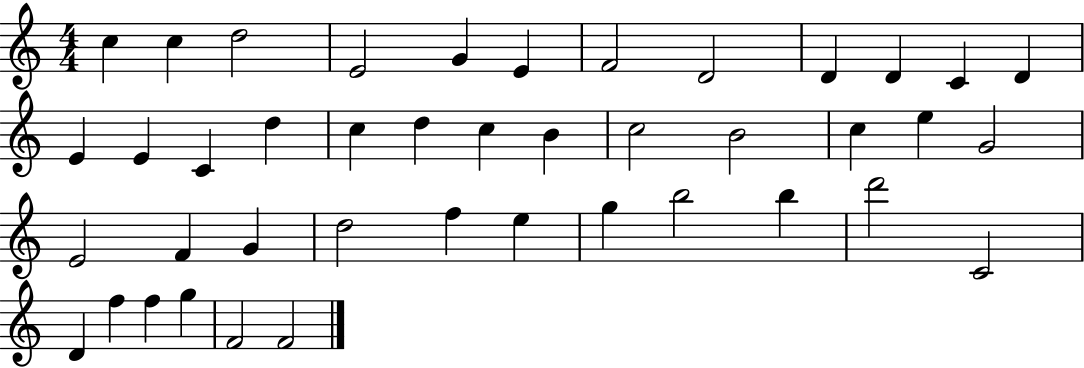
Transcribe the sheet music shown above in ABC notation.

X:1
T:
M:4/4
L:1/8
K:C
c2 c2 d4 | E4 G2 E2 | F4 D4 | D2 D2 C2 D2 |
E2 E2 C2 d2 | c2 d2 c2 B2 | c4 B4 | c2 e2 G4 |
E4 F2 G2 | d4 f2 e2 | g2 b4 b2 | d'4 C4 |
D2 f2 f2 g2 | F4 F4 |]